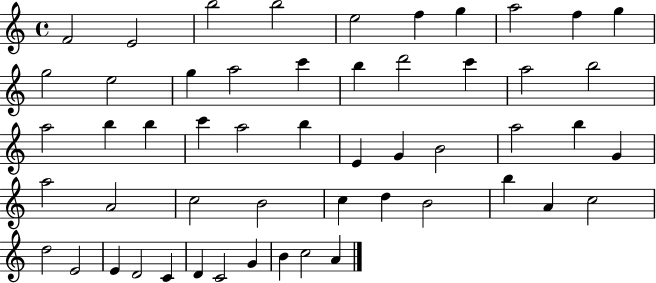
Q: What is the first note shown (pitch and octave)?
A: F4